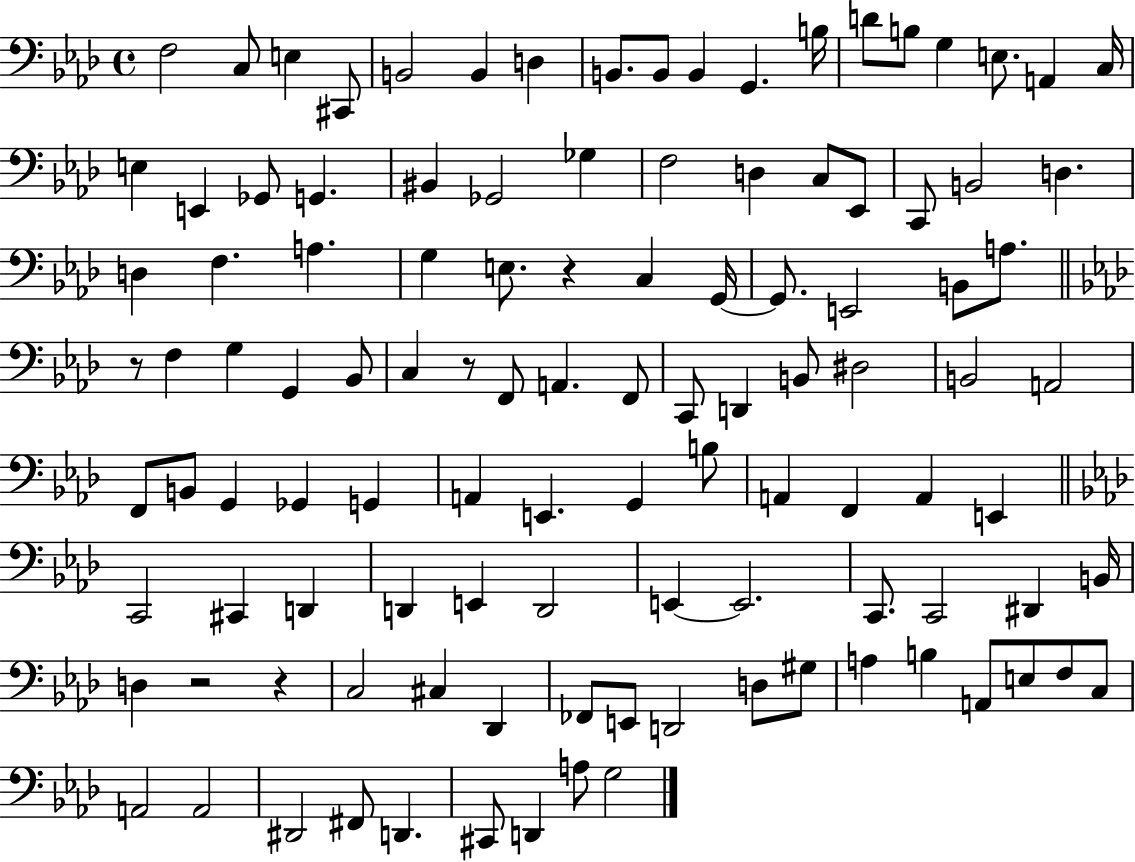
{
  \clef bass
  \time 4/4
  \defaultTimeSignature
  \key aes \major
  f2 c8 e4 cis,8 | b,2 b,4 d4 | b,8. b,8 b,4 g,4. b16 | d'8 b8 g4 e8. a,4 c16 | \break e4 e,4 ges,8 g,4. | bis,4 ges,2 ges4 | f2 d4 c8 ees,8 | c,8 b,2 d4. | \break d4 f4. a4. | g4 e8. r4 c4 g,16~ | g,8. e,2 b,8 a8. | \bar "||" \break \key aes \major r8 f4 g4 g,4 bes,8 | c4 r8 f,8 a,4. f,8 | c,8 d,4 b,8 dis2 | b,2 a,2 | \break f,8 b,8 g,4 ges,4 g,4 | a,4 e,4. g,4 b8 | a,4 f,4 a,4 e,4 | \bar "||" \break \key aes \major c,2 cis,4 d,4 | d,4 e,4 d,2 | e,4~ e,2. | c,8. c,2 dis,4 b,16 | \break d4 r2 r4 | c2 cis4 des,4 | fes,8 e,8 d,2 d8 gis8 | a4 b4 a,8 e8 f8 c8 | \break a,2 a,2 | dis,2 fis,8 d,4. | cis,8 d,4 a8 g2 | \bar "|."
}